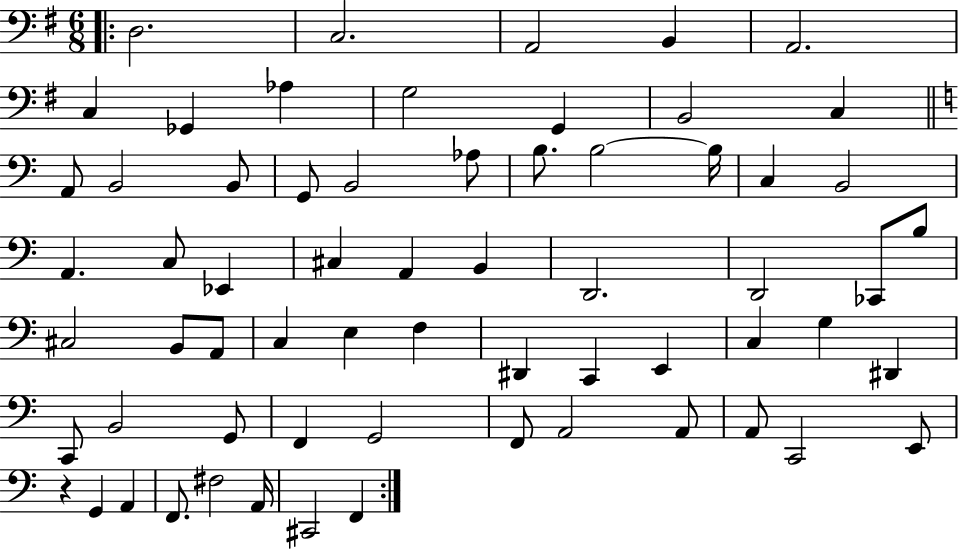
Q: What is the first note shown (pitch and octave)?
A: D3